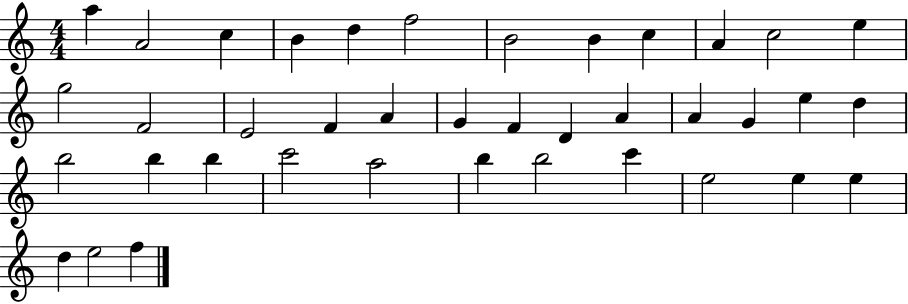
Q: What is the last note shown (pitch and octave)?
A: F5